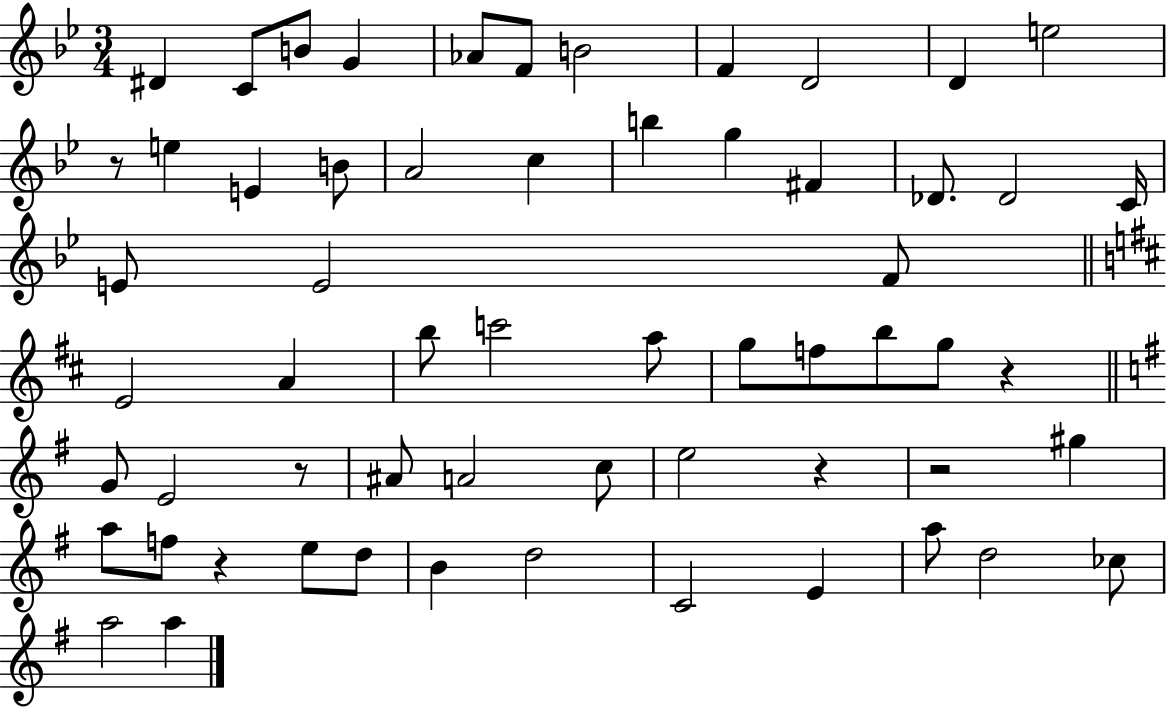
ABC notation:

X:1
T:
M:3/4
L:1/8
K:Bb
^D2 C =B G2 | _A F =B4 | F2 D4 | D2 =e4 |
z =e2 =E2 =B | A4 c2 | =b2 g2 ^F2 | _D3/2 _D4 C/2 |
=E =E4 F ||
K:Bm
E4 A2 | b =c'4 a | g =f b g z2 ||
K:G
G E4 z | ^A =A4 c | e4 z2 | z4 ^g2 |
a =f z2 e d | B2 d4 | C4 E2 | a d4 _c |
a4 a2 |]